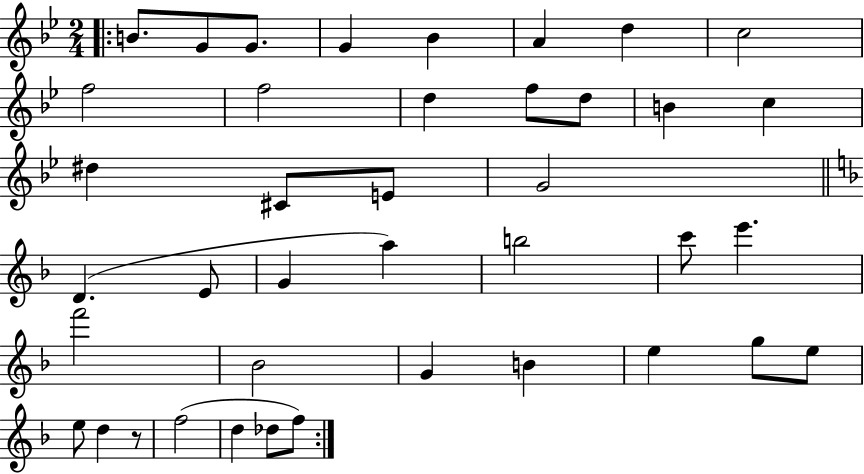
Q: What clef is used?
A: treble